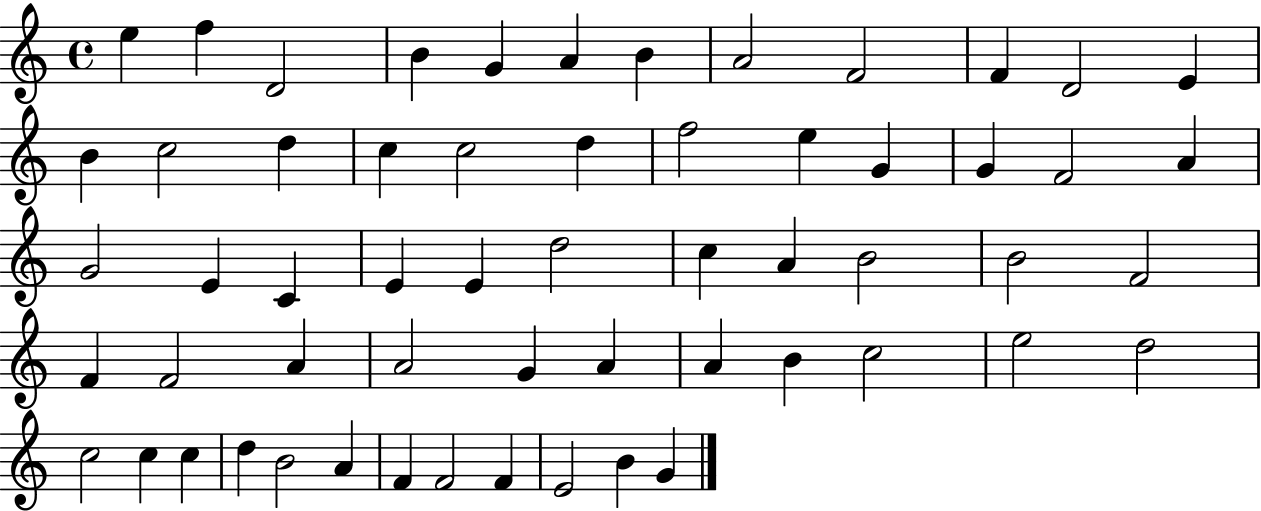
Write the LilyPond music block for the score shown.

{
  \clef treble
  \time 4/4
  \defaultTimeSignature
  \key c \major
  e''4 f''4 d'2 | b'4 g'4 a'4 b'4 | a'2 f'2 | f'4 d'2 e'4 | \break b'4 c''2 d''4 | c''4 c''2 d''4 | f''2 e''4 g'4 | g'4 f'2 a'4 | \break g'2 e'4 c'4 | e'4 e'4 d''2 | c''4 a'4 b'2 | b'2 f'2 | \break f'4 f'2 a'4 | a'2 g'4 a'4 | a'4 b'4 c''2 | e''2 d''2 | \break c''2 c''4 c''4 | d''4 b'2 a'4 | f'4 f'2 f'4 | e'2 b'4 g'4 | \break \bar "|."
}